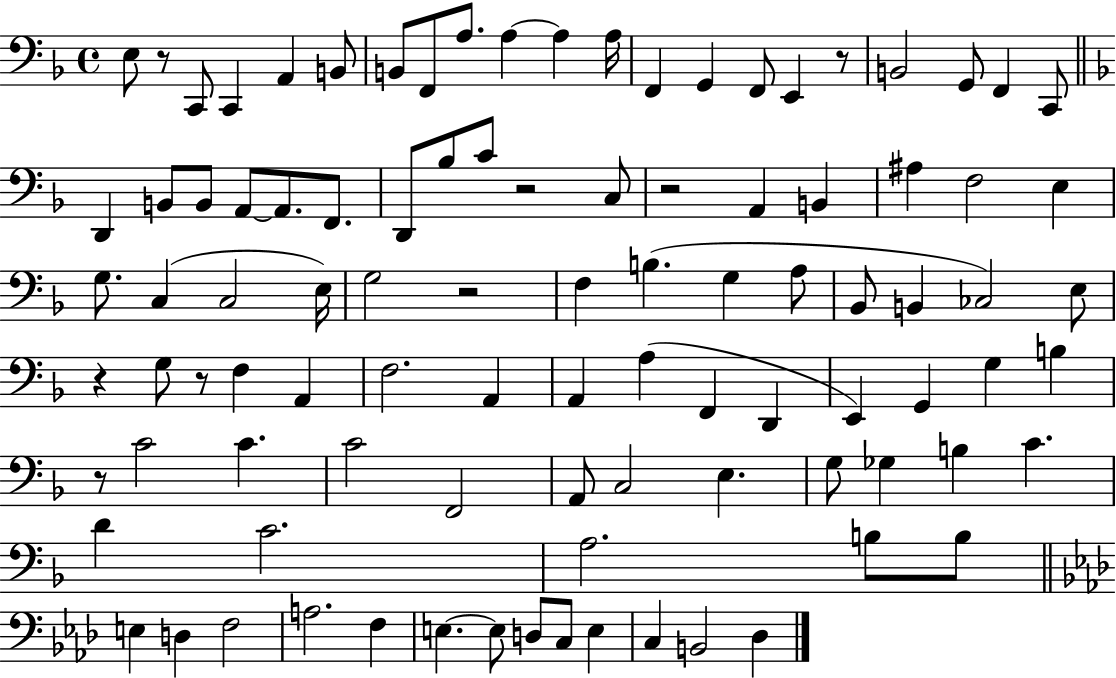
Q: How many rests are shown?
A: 8